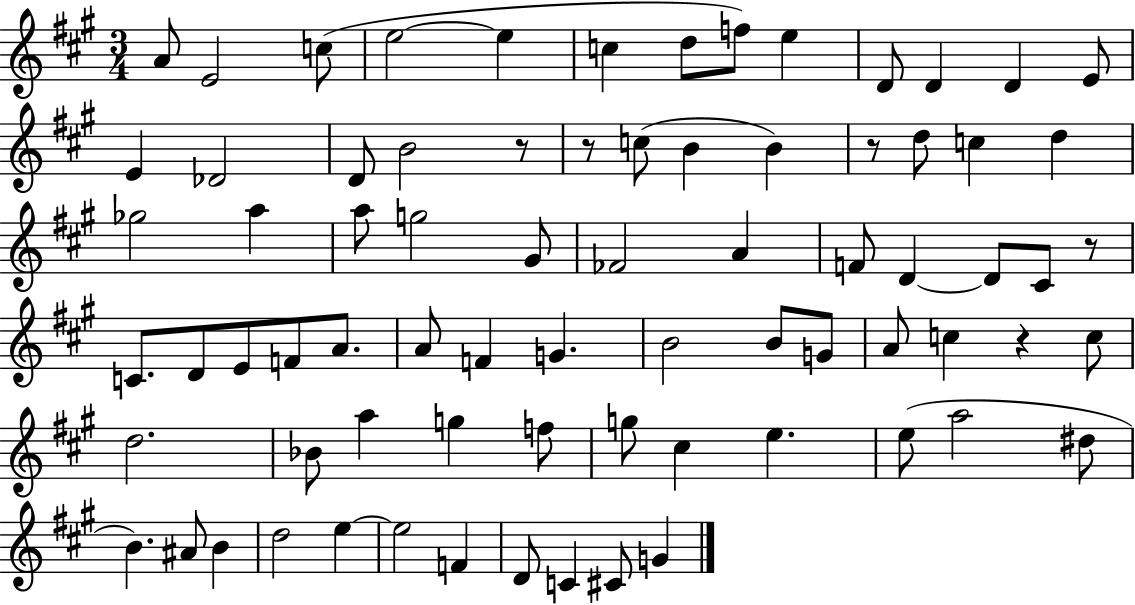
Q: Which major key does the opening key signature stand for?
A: A major